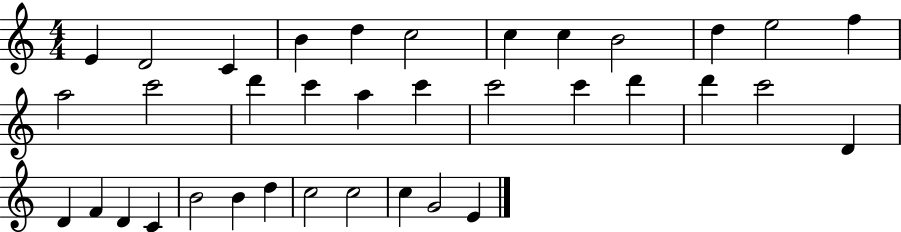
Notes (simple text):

E4/q D4/h C4/q B4/q D5/q C5/h C5/q C5/q B4/h D5/q E5/h F5/q A5/h C6/h D6/q C6/q A5/q C6/q C6/h C6/q D6/q D6/q C6/h D4/q D4/q F4/q D4/q C4/q B4/h B4/q D5/q C5/h C5/h C5/q G4/h E4/q